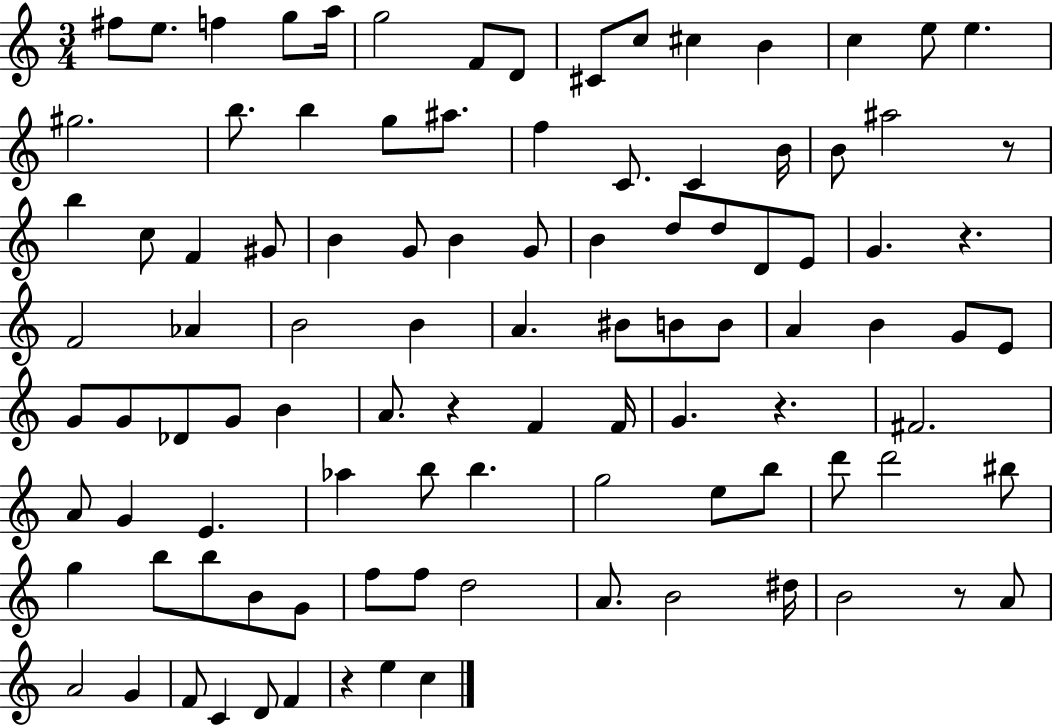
{
  \clef treble
  \numericTimeSignature
  \time 3/4
  \key c \major
  fis''8 e''8. f''4 g''8 a''16 | g''2 f'8 d'8 | cis'8 c''8 cis''4 b'4 | c''4 e''8 e''4. | \break gis''2. | b''8. b''4 g''8 ais''8. | f''4 c'8. c'4 b'16 | b'8 ais''2 r8 | \break b''4 c''8 f'4 gis'8 | b'4 g'8 b'4 g'8 | b'4 d''8 d''8 d'8 e'8 | g'4. r4. | \break f'2 aes'4 | b'2 b'4 | a'4. bis'8 b'8 b'8 | a'4 b'4 g'8 e'8 | \break g'8 g'8 des'8 g'8 b'4 | a'8. r4 f'4 f'16 | g'4. r4. | fis'2. | \break a'8 g'4 e'4. | aes''4 b''8 b''4. | g''2 e''8 b''8 | d'''8 d'''2 bis''8 | \break g''4 b''8 b''8 b'8 g'8 | f''8 f''8 d''2 | a'8. b'2 dis''16 | b'2 r8 a'8 | \break a'2 g'4 | f'8 c'4 d'8 f'4 | r4 e''4 c''4 | \bar "|."
}